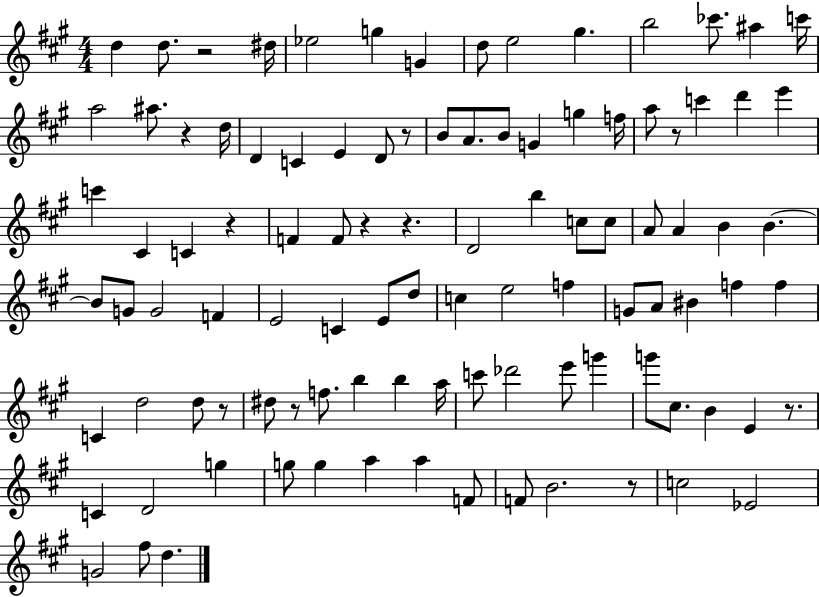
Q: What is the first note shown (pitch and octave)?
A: D5